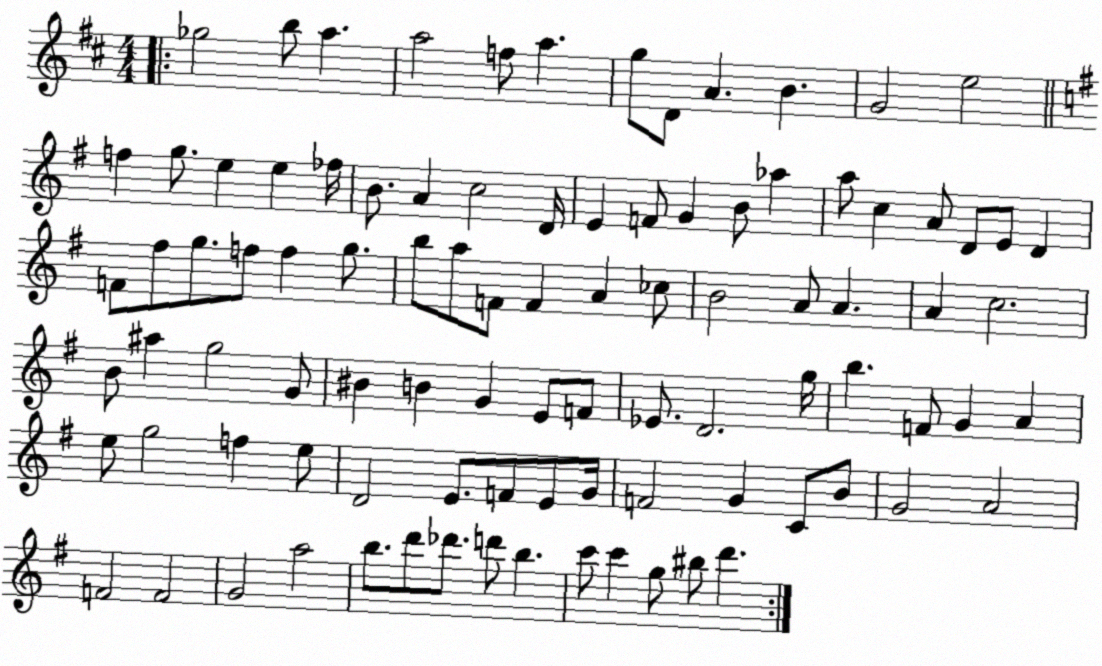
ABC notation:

X:1
T:
M:4/4
L:1/8
K:D
|: _g4 b a3 | a4 =f a3 | g D A3 B3 | G4 e4 ||
K:Em
=f2 g3/2 e2 e2 _f/2 | B3/2 A2 c4 D/2 | E2 =F G2 B _a2 | a c2 A D E D2 |
=F ^f g3/2 =f =f2 g3/2 | b a =F =F2 A2 _c | B4 A A3 | A2 c6 |
B ^a2 g4 G | ^B2 =B2 G2 E =F | _E3/2 D6 g/2 | b3 =F G2 A2 |
e g4 =f2 e | D4 E3/2 =F E G/2 | =F4 G2 C B | G4 A4 |
=F4 =F4 | G4 a4 | b3/2 d' _d'3/2 =d' b3 | c' c'2 g ^b d'3 :|